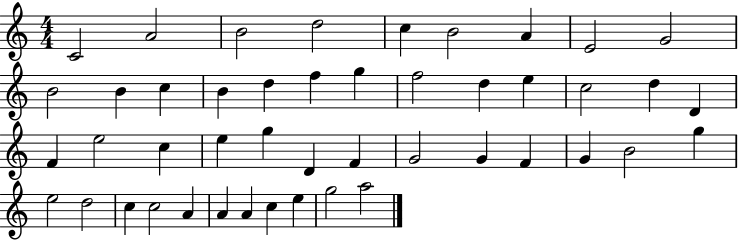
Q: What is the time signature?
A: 4/4